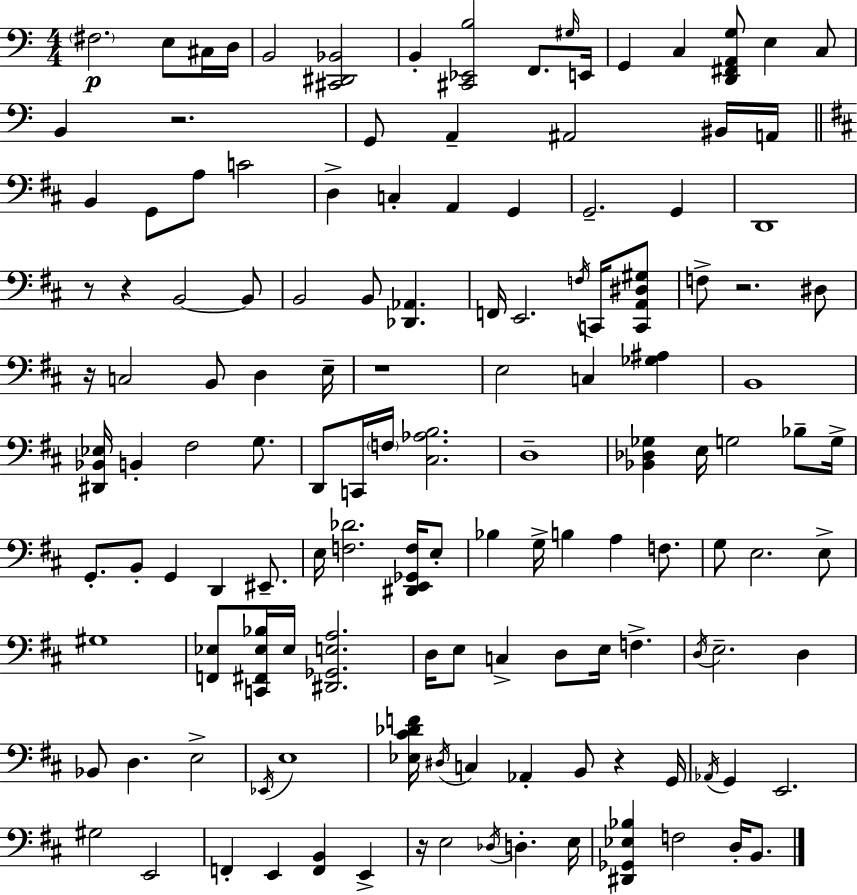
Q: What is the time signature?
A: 4/4